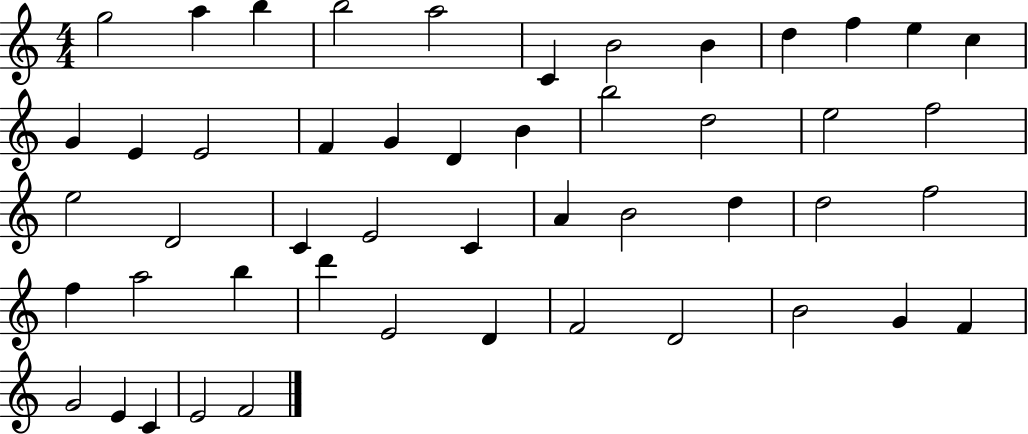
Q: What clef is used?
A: treble